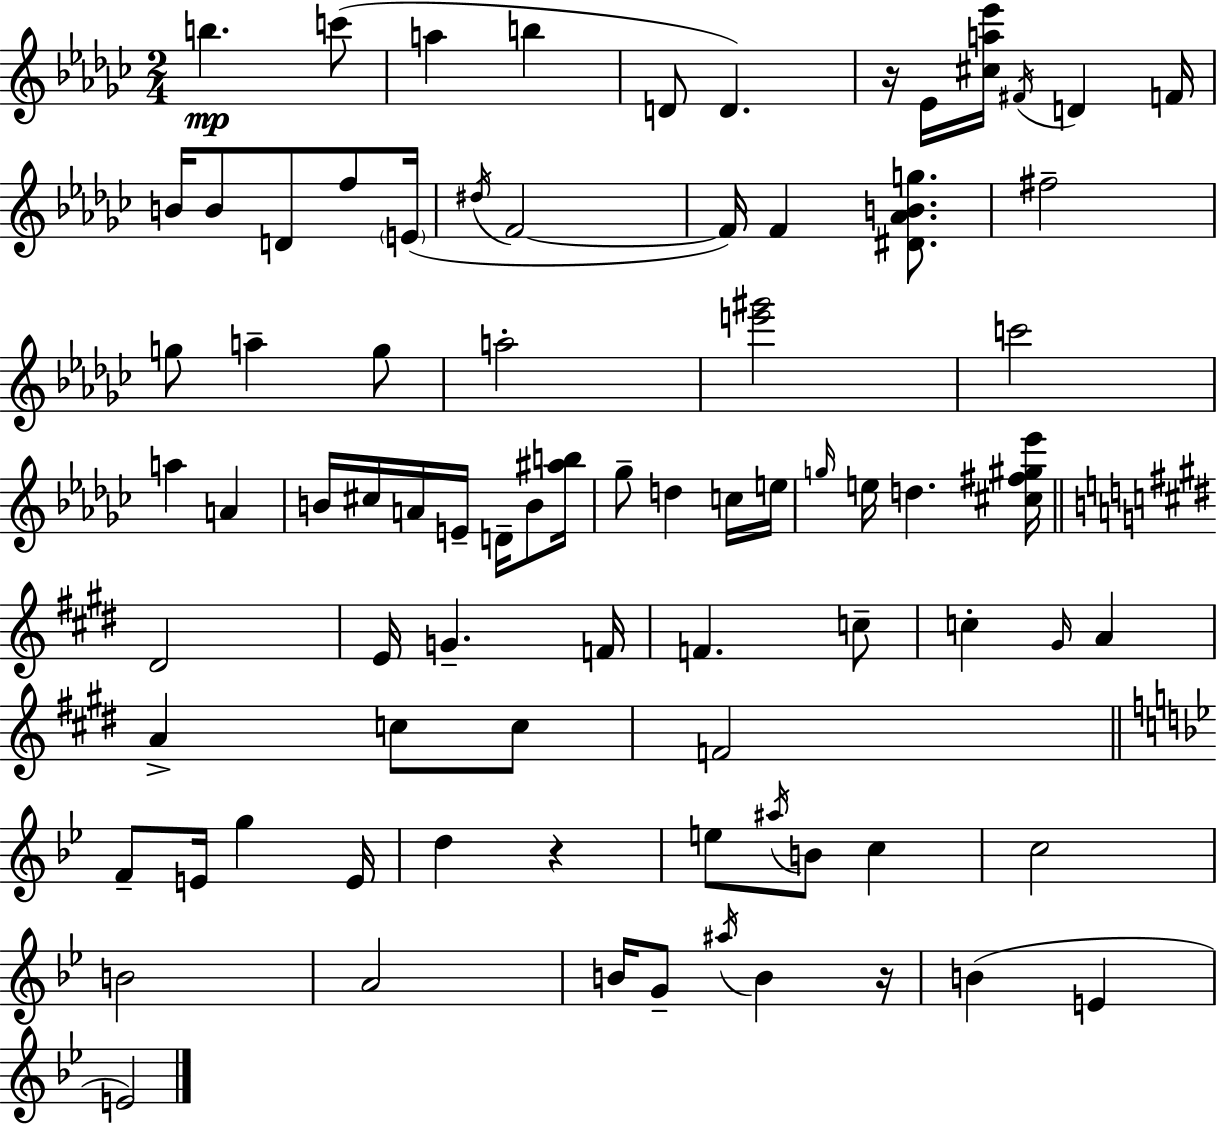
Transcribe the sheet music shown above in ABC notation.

X:1
T:
M:2/4
L:1/8
K:Ebm
!mp!=b3 (=c' | =a2 =b2 | =D =D3) | z/2 E/2 [^c=ae']/2 {/^F/2} =D2 =F/2 |
=B/2 =B =D f (=E/2 | {/^d/2} F4- | F/2) F2 [^DA=B=g]3/2 | !tenuto!^f4 |
=g !tenuto!=a2 =g | .=a4 | [=e'^g']4 | =c'4 |
=a2 =A2 | =B/2 ^c/2 =A/2 !tenuto!=E/2 !tenuto!=D/2 =B [^a=b]/2 | !tenuto!g =d2 =c/2 =e/2 | {=g/2} =e/2 =d3 [^c^f^g_e']/2 ||
K:E
D4 | E/2 !tenuto!=G3 =F/2 | =F3 !tenuto!=c | .=c2 {G/2} A2 |
!accent!A2 =c =c | =F4 ||
K:Bb
!tenuto!F =E/2 g2 =E/2 | d2 z2 | =e {/^a/2} =B c2 | c4 |
=B4 | A4 | =B/2 !tenuto!G {/^a/2} =B2 z/2 | (=B2 =E2 |
=E4) |]